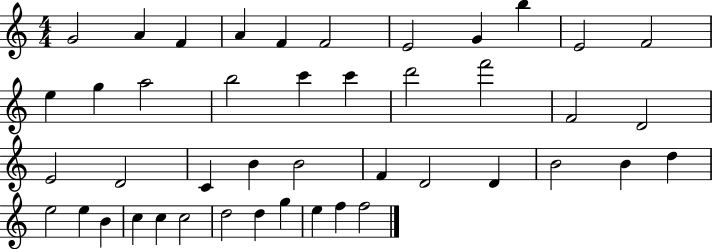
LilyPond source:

{
  \clef treble
  \numericTimeSignature
  \time 4/4
  \key c \major
  g'2 a'4 f'4 | a'4 f'4 f'2 | e'2 g'4 b''4 | e'2 f'2 | \break e''4 g''4 a''2 | b''2 c'''4 c'''4 | d'''2 f'''2 | f'2 d'2 | \break e'2 d'2 | c'4 b'4 b'2 | f'4 d'2 d'4 | b'2 b'4 d''4 | \break e''2 e''4 b'4 | c''4 c''4 c''2 | d''2 d''4 g''4 | e''4 f''4 f''2 | \break \bar "|."
}